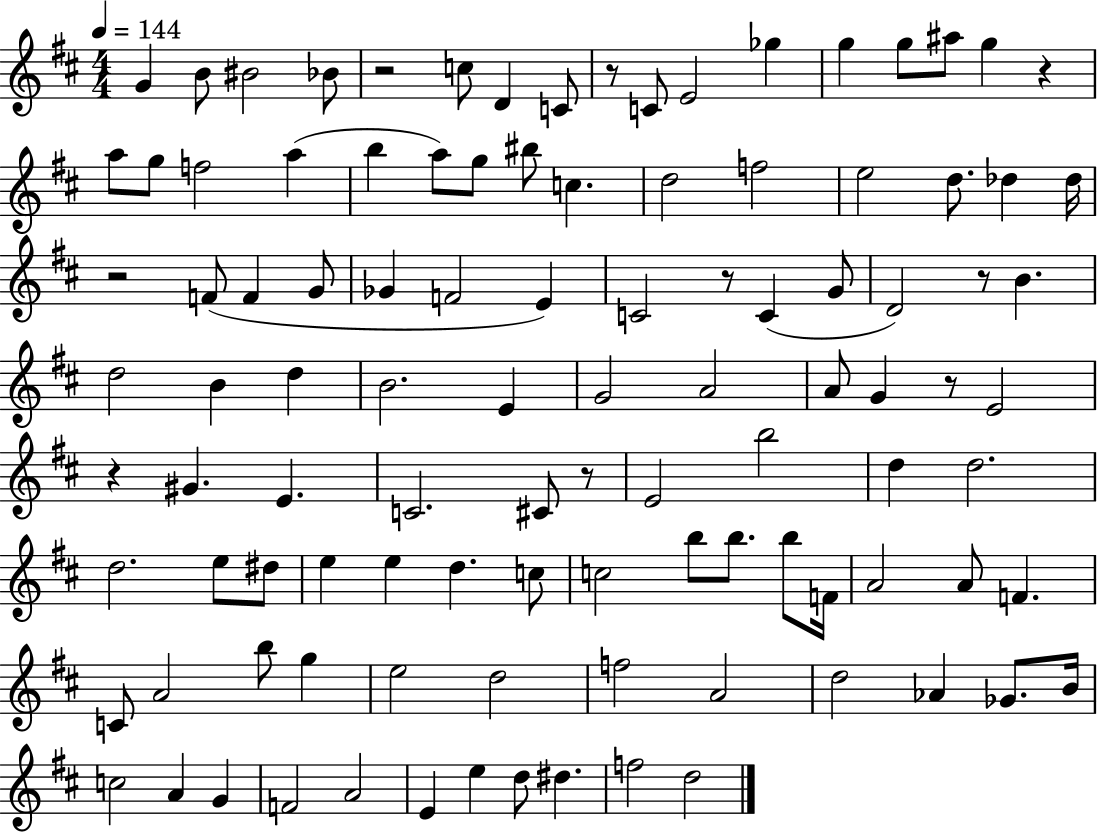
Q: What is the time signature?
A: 4/4